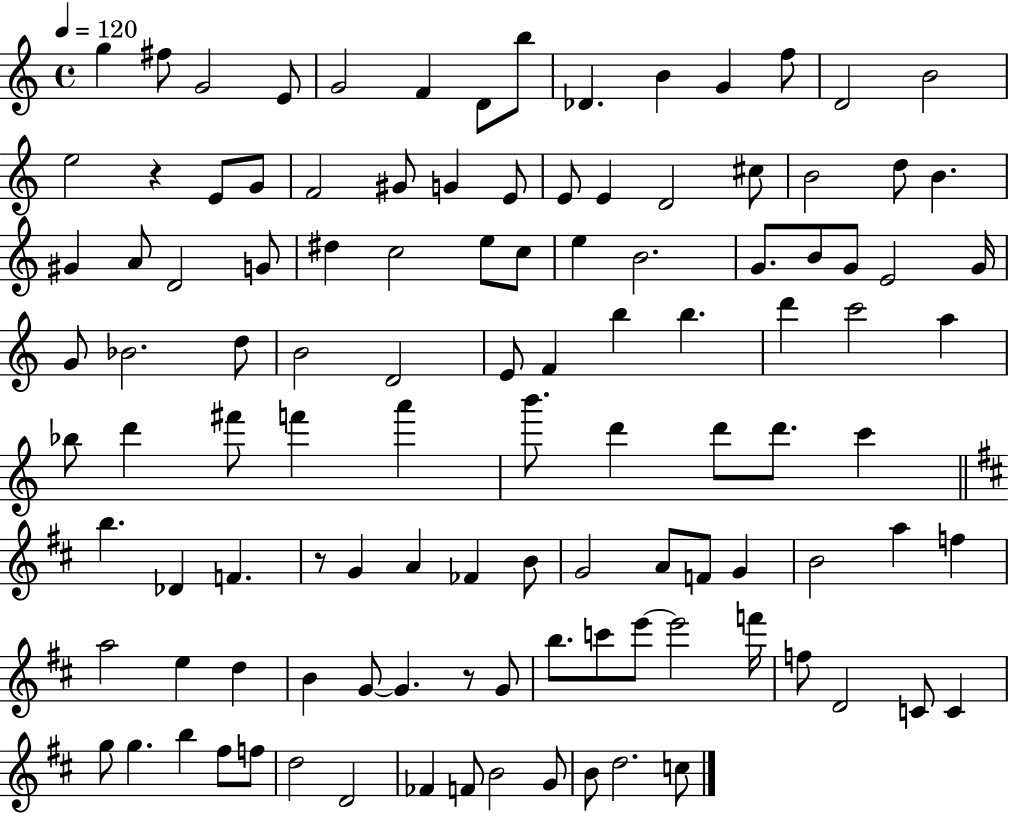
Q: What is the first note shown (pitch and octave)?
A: G5